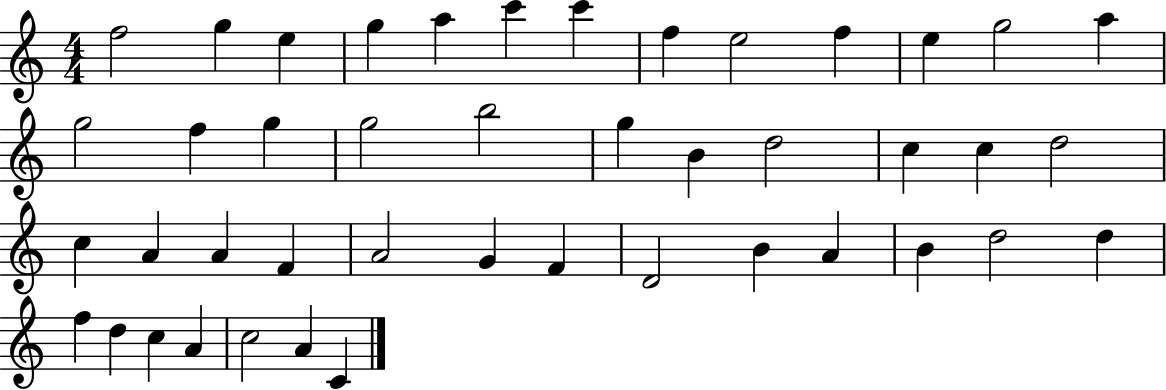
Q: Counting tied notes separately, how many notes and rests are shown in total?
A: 44